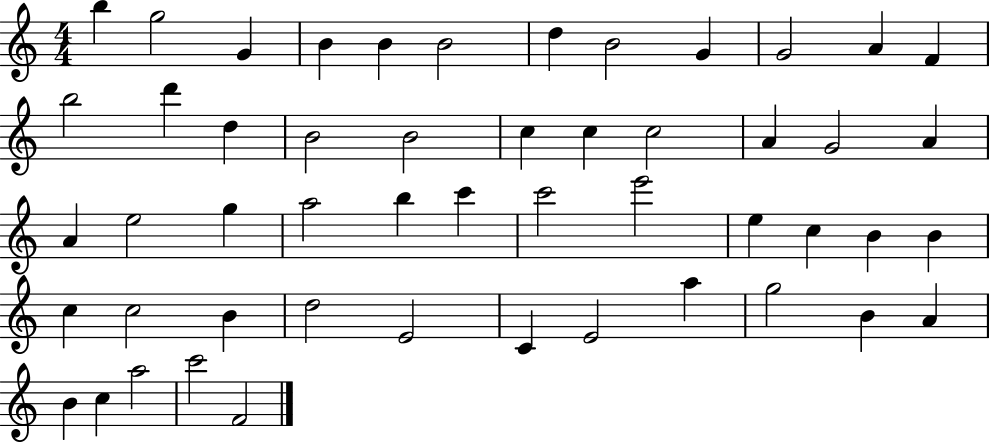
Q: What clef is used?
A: treble